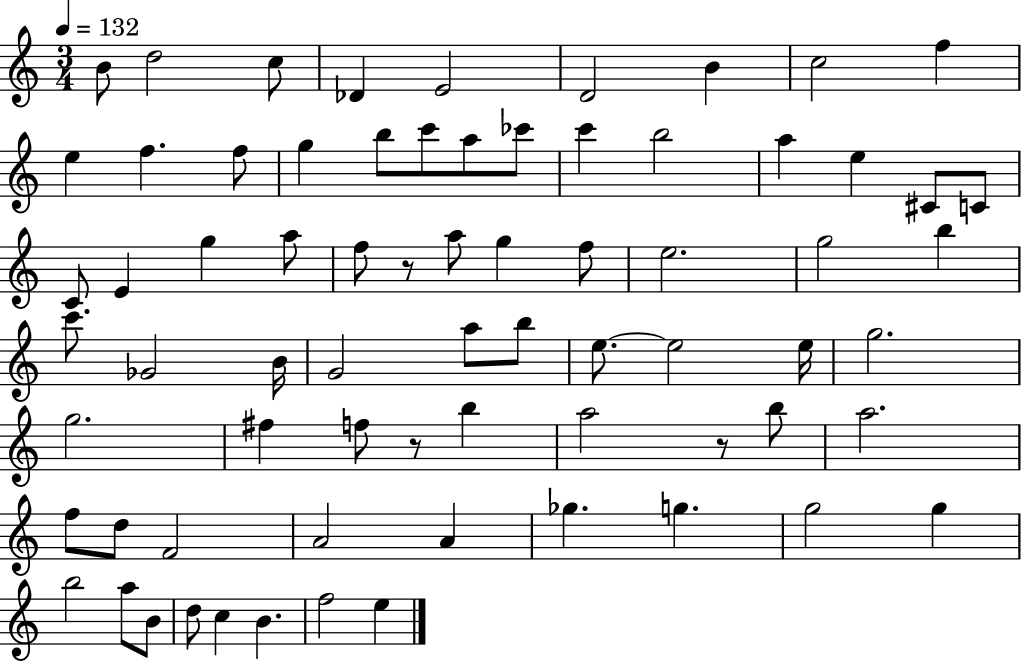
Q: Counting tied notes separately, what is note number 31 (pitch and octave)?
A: F5